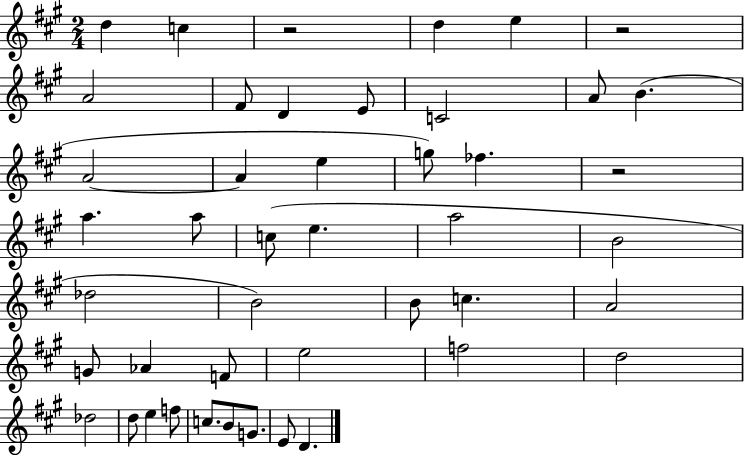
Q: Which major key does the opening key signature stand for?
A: A major